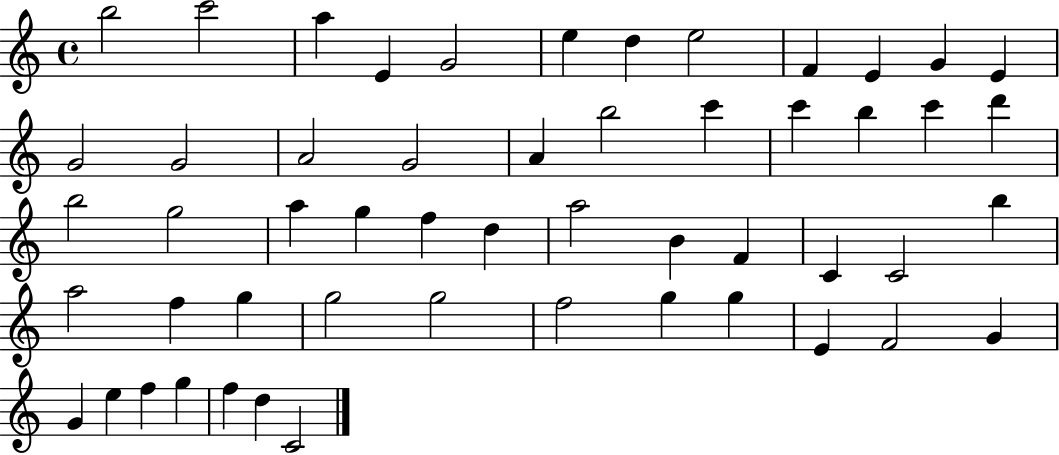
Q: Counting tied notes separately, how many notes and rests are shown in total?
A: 53